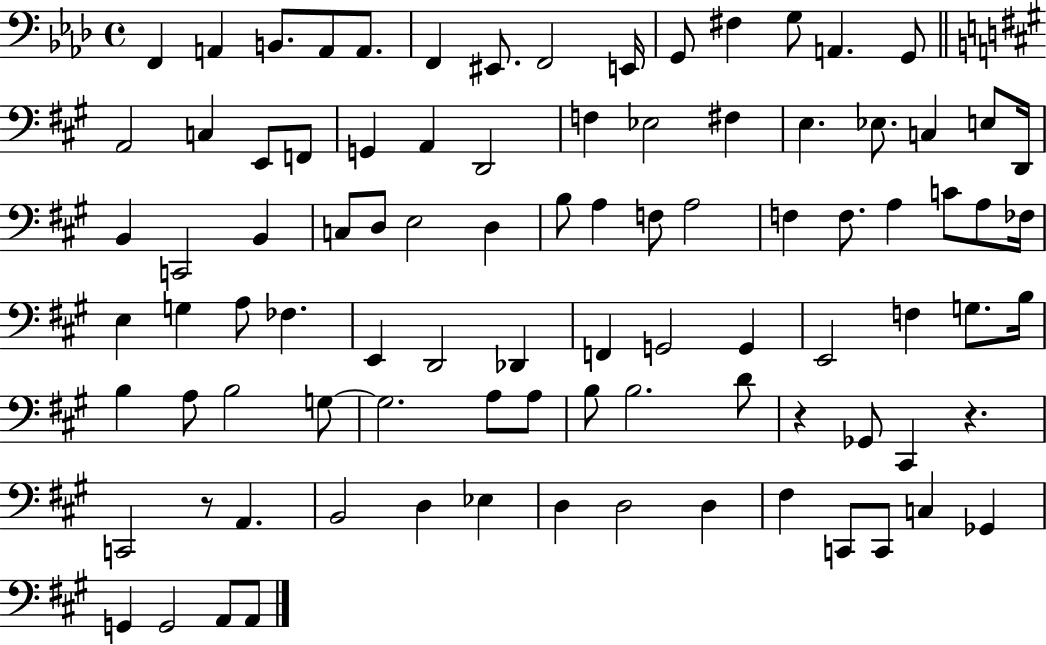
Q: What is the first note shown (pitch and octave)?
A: F2